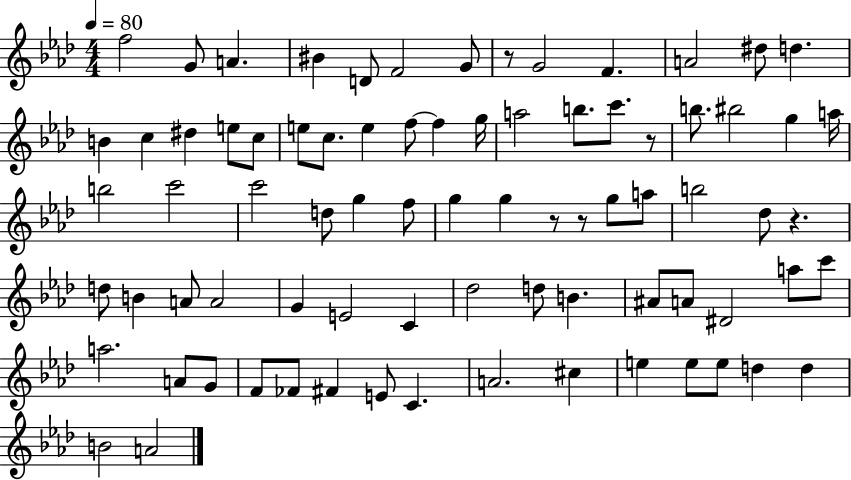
F5/h G4/e A4/q. B#4/q D4/e F4/h G4/e R/e G4/h F4/q. A4/h D#5/e D5/q. B4/q C5/q D#5/q E5/e C5/e E5/e C5/e. E5/q F5/e F5/q G5/s A5/h B5/e. C6/e. R/e B5/e. B#5/h G5/q A5/s B5/h C6/h C6/h D5/e G5/q F5/e G5/q G5/q R/e R/e G5/e A5/e B5/h Db5/e R/q. D5/e B4/q A4/e A4/h G4/q E4/h C4/q Db5/h D5/e B4/q. A#4/e A4/e D#4/h A5/e C6/e A5/h. A4/e G4/e F4/e Fb4/e F#4/q E4/e C4/q. A4/h. C#5/q E5/q E5/e E5/e D5/q D5/q B4/h A4/h